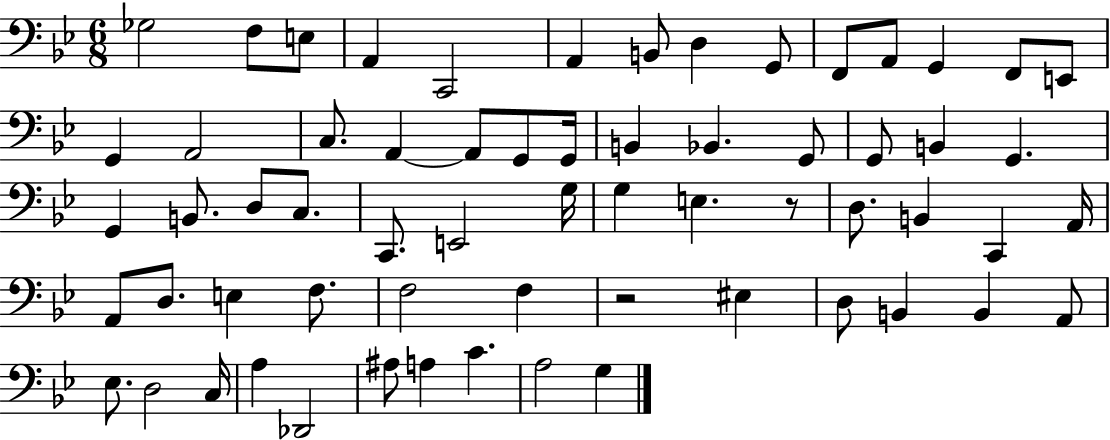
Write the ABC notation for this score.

X:1
T:
M:6/8
L:1/8
K:Bb clef=bass
_G,4 F, =E, | A,,2 C,,4 | A,,2 =B,, D,2 G,, | F,, A,, G,,2 F,, =E,, |
G,,2 A,,4 | C,3/2 A,,2- A,, G,, G,,/2 | =B,,2 _B,,3 G,, | G,, =B,,2 G,,3 |
G,,2 =B,,3/2 D, C,3/2 | C,,3/2 =E,,4 G,/2 | G,2 =E,3 z | D,3/2 =B,,2 C,,2 A,,/2 |
A,, D,3/2 =E,2 F,3/2 | F,4 F,2 | z4 ^E,2 | D, =B,,2 =B,,2 A,, |
E,3/2 D,4 C,/2 | A,2 _D,,4 | ^A, =A,2 C3 | A,4 G,2 |]